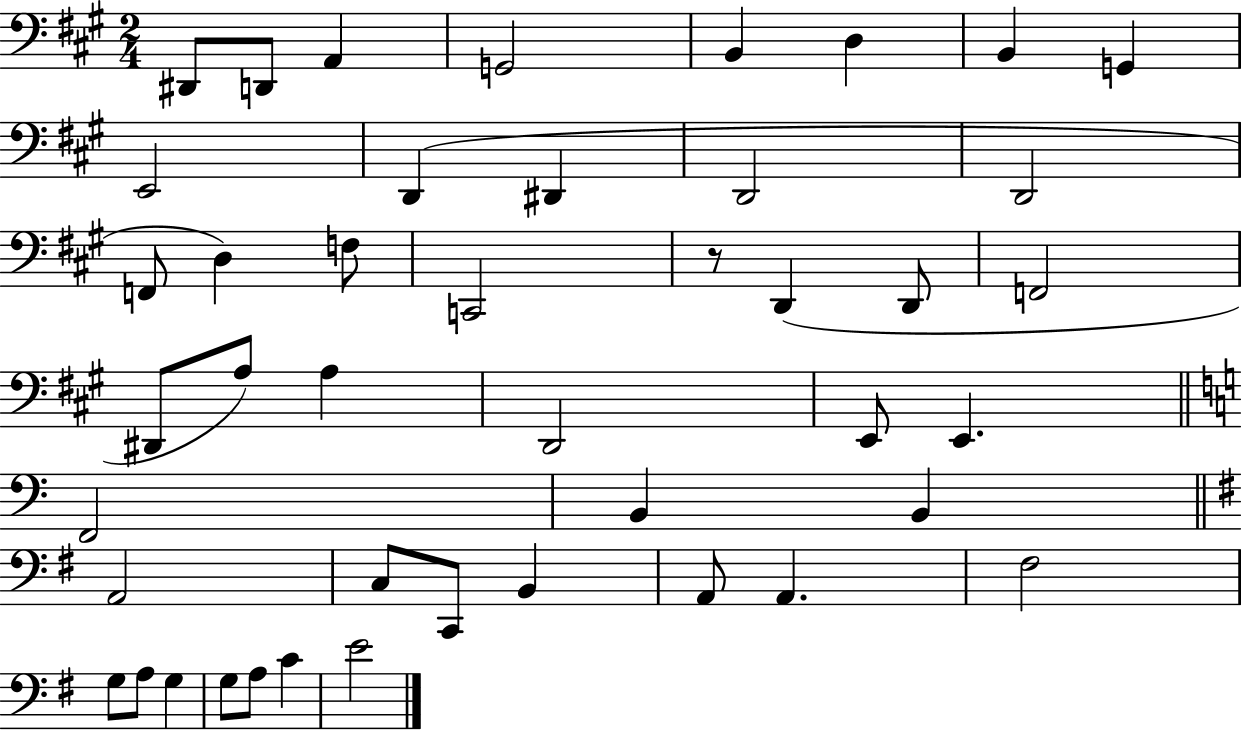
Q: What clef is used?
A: bass